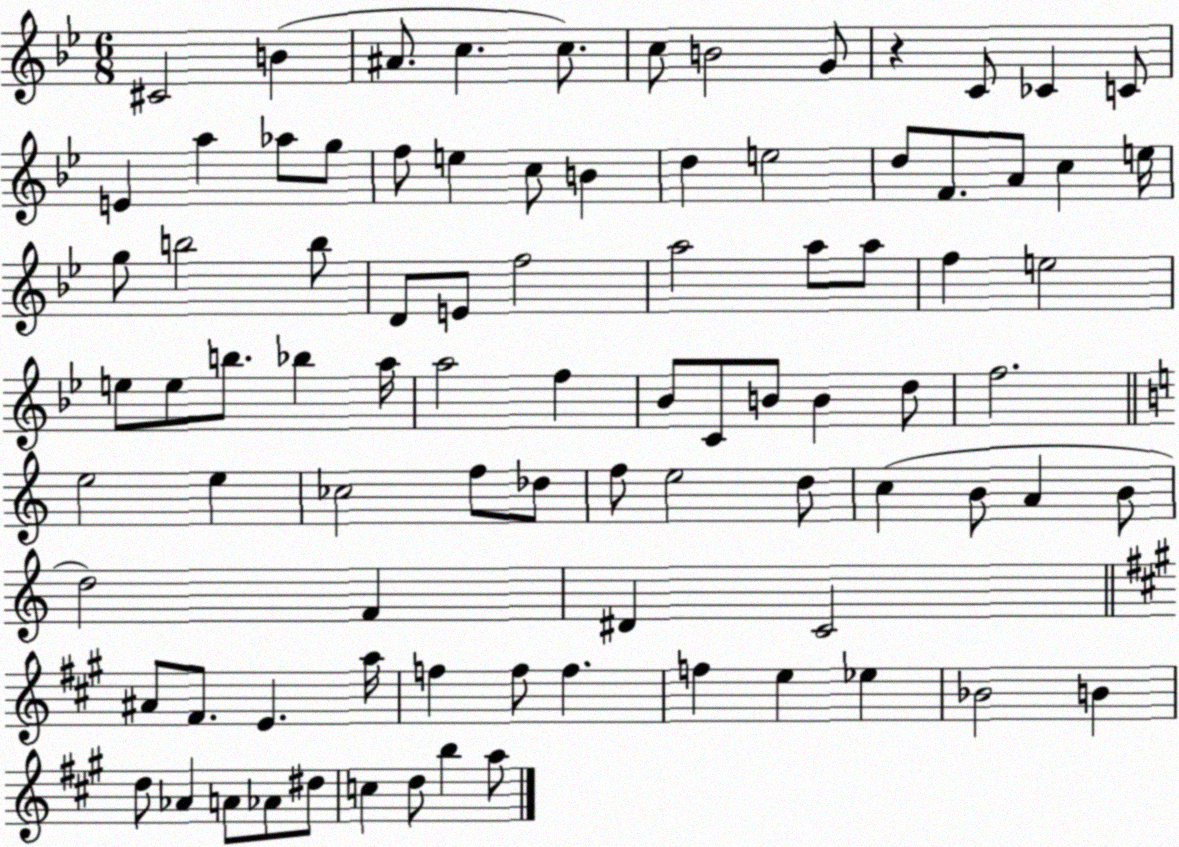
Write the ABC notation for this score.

X:1
T:
M:6/8
L:1/8
K:Bb
^C4 (=B2 | ^A3/2 c3 c3/2) | c =B4 G | z2 C _C2 =C |
=E2 a2 _a g | f =e2 c =B2 | d2 =e4 | d F3/2 A c2 =e/2 |
g =b4 =b | D =E f4 | a4 a a | f2 =e4 |
=e =e =b3/2 _b2 a/2 | a4 f2 | B C =B =B2 d | f6 ||
K:Am
e4 e2 | _c4 f _d | f e4 d | (c2 B A2 B |
d4) F2 | ^D2 C4 ||
K:A
^A F3/2 E3 =a/2 | =f2 =f =f3 | =f2 e2 _e2 | _B4 =B2 |
d _A2 =A _A ^d | =c2 d b2 a |]